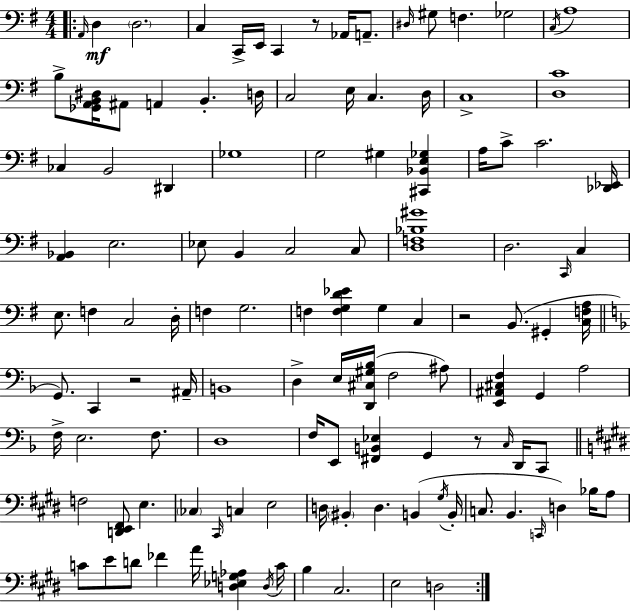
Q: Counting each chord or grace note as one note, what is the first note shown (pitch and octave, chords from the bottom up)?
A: A2